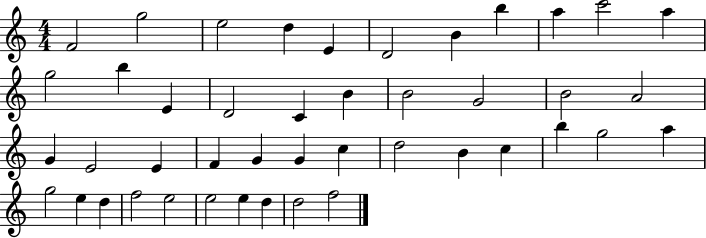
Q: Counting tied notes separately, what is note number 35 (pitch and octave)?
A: G5